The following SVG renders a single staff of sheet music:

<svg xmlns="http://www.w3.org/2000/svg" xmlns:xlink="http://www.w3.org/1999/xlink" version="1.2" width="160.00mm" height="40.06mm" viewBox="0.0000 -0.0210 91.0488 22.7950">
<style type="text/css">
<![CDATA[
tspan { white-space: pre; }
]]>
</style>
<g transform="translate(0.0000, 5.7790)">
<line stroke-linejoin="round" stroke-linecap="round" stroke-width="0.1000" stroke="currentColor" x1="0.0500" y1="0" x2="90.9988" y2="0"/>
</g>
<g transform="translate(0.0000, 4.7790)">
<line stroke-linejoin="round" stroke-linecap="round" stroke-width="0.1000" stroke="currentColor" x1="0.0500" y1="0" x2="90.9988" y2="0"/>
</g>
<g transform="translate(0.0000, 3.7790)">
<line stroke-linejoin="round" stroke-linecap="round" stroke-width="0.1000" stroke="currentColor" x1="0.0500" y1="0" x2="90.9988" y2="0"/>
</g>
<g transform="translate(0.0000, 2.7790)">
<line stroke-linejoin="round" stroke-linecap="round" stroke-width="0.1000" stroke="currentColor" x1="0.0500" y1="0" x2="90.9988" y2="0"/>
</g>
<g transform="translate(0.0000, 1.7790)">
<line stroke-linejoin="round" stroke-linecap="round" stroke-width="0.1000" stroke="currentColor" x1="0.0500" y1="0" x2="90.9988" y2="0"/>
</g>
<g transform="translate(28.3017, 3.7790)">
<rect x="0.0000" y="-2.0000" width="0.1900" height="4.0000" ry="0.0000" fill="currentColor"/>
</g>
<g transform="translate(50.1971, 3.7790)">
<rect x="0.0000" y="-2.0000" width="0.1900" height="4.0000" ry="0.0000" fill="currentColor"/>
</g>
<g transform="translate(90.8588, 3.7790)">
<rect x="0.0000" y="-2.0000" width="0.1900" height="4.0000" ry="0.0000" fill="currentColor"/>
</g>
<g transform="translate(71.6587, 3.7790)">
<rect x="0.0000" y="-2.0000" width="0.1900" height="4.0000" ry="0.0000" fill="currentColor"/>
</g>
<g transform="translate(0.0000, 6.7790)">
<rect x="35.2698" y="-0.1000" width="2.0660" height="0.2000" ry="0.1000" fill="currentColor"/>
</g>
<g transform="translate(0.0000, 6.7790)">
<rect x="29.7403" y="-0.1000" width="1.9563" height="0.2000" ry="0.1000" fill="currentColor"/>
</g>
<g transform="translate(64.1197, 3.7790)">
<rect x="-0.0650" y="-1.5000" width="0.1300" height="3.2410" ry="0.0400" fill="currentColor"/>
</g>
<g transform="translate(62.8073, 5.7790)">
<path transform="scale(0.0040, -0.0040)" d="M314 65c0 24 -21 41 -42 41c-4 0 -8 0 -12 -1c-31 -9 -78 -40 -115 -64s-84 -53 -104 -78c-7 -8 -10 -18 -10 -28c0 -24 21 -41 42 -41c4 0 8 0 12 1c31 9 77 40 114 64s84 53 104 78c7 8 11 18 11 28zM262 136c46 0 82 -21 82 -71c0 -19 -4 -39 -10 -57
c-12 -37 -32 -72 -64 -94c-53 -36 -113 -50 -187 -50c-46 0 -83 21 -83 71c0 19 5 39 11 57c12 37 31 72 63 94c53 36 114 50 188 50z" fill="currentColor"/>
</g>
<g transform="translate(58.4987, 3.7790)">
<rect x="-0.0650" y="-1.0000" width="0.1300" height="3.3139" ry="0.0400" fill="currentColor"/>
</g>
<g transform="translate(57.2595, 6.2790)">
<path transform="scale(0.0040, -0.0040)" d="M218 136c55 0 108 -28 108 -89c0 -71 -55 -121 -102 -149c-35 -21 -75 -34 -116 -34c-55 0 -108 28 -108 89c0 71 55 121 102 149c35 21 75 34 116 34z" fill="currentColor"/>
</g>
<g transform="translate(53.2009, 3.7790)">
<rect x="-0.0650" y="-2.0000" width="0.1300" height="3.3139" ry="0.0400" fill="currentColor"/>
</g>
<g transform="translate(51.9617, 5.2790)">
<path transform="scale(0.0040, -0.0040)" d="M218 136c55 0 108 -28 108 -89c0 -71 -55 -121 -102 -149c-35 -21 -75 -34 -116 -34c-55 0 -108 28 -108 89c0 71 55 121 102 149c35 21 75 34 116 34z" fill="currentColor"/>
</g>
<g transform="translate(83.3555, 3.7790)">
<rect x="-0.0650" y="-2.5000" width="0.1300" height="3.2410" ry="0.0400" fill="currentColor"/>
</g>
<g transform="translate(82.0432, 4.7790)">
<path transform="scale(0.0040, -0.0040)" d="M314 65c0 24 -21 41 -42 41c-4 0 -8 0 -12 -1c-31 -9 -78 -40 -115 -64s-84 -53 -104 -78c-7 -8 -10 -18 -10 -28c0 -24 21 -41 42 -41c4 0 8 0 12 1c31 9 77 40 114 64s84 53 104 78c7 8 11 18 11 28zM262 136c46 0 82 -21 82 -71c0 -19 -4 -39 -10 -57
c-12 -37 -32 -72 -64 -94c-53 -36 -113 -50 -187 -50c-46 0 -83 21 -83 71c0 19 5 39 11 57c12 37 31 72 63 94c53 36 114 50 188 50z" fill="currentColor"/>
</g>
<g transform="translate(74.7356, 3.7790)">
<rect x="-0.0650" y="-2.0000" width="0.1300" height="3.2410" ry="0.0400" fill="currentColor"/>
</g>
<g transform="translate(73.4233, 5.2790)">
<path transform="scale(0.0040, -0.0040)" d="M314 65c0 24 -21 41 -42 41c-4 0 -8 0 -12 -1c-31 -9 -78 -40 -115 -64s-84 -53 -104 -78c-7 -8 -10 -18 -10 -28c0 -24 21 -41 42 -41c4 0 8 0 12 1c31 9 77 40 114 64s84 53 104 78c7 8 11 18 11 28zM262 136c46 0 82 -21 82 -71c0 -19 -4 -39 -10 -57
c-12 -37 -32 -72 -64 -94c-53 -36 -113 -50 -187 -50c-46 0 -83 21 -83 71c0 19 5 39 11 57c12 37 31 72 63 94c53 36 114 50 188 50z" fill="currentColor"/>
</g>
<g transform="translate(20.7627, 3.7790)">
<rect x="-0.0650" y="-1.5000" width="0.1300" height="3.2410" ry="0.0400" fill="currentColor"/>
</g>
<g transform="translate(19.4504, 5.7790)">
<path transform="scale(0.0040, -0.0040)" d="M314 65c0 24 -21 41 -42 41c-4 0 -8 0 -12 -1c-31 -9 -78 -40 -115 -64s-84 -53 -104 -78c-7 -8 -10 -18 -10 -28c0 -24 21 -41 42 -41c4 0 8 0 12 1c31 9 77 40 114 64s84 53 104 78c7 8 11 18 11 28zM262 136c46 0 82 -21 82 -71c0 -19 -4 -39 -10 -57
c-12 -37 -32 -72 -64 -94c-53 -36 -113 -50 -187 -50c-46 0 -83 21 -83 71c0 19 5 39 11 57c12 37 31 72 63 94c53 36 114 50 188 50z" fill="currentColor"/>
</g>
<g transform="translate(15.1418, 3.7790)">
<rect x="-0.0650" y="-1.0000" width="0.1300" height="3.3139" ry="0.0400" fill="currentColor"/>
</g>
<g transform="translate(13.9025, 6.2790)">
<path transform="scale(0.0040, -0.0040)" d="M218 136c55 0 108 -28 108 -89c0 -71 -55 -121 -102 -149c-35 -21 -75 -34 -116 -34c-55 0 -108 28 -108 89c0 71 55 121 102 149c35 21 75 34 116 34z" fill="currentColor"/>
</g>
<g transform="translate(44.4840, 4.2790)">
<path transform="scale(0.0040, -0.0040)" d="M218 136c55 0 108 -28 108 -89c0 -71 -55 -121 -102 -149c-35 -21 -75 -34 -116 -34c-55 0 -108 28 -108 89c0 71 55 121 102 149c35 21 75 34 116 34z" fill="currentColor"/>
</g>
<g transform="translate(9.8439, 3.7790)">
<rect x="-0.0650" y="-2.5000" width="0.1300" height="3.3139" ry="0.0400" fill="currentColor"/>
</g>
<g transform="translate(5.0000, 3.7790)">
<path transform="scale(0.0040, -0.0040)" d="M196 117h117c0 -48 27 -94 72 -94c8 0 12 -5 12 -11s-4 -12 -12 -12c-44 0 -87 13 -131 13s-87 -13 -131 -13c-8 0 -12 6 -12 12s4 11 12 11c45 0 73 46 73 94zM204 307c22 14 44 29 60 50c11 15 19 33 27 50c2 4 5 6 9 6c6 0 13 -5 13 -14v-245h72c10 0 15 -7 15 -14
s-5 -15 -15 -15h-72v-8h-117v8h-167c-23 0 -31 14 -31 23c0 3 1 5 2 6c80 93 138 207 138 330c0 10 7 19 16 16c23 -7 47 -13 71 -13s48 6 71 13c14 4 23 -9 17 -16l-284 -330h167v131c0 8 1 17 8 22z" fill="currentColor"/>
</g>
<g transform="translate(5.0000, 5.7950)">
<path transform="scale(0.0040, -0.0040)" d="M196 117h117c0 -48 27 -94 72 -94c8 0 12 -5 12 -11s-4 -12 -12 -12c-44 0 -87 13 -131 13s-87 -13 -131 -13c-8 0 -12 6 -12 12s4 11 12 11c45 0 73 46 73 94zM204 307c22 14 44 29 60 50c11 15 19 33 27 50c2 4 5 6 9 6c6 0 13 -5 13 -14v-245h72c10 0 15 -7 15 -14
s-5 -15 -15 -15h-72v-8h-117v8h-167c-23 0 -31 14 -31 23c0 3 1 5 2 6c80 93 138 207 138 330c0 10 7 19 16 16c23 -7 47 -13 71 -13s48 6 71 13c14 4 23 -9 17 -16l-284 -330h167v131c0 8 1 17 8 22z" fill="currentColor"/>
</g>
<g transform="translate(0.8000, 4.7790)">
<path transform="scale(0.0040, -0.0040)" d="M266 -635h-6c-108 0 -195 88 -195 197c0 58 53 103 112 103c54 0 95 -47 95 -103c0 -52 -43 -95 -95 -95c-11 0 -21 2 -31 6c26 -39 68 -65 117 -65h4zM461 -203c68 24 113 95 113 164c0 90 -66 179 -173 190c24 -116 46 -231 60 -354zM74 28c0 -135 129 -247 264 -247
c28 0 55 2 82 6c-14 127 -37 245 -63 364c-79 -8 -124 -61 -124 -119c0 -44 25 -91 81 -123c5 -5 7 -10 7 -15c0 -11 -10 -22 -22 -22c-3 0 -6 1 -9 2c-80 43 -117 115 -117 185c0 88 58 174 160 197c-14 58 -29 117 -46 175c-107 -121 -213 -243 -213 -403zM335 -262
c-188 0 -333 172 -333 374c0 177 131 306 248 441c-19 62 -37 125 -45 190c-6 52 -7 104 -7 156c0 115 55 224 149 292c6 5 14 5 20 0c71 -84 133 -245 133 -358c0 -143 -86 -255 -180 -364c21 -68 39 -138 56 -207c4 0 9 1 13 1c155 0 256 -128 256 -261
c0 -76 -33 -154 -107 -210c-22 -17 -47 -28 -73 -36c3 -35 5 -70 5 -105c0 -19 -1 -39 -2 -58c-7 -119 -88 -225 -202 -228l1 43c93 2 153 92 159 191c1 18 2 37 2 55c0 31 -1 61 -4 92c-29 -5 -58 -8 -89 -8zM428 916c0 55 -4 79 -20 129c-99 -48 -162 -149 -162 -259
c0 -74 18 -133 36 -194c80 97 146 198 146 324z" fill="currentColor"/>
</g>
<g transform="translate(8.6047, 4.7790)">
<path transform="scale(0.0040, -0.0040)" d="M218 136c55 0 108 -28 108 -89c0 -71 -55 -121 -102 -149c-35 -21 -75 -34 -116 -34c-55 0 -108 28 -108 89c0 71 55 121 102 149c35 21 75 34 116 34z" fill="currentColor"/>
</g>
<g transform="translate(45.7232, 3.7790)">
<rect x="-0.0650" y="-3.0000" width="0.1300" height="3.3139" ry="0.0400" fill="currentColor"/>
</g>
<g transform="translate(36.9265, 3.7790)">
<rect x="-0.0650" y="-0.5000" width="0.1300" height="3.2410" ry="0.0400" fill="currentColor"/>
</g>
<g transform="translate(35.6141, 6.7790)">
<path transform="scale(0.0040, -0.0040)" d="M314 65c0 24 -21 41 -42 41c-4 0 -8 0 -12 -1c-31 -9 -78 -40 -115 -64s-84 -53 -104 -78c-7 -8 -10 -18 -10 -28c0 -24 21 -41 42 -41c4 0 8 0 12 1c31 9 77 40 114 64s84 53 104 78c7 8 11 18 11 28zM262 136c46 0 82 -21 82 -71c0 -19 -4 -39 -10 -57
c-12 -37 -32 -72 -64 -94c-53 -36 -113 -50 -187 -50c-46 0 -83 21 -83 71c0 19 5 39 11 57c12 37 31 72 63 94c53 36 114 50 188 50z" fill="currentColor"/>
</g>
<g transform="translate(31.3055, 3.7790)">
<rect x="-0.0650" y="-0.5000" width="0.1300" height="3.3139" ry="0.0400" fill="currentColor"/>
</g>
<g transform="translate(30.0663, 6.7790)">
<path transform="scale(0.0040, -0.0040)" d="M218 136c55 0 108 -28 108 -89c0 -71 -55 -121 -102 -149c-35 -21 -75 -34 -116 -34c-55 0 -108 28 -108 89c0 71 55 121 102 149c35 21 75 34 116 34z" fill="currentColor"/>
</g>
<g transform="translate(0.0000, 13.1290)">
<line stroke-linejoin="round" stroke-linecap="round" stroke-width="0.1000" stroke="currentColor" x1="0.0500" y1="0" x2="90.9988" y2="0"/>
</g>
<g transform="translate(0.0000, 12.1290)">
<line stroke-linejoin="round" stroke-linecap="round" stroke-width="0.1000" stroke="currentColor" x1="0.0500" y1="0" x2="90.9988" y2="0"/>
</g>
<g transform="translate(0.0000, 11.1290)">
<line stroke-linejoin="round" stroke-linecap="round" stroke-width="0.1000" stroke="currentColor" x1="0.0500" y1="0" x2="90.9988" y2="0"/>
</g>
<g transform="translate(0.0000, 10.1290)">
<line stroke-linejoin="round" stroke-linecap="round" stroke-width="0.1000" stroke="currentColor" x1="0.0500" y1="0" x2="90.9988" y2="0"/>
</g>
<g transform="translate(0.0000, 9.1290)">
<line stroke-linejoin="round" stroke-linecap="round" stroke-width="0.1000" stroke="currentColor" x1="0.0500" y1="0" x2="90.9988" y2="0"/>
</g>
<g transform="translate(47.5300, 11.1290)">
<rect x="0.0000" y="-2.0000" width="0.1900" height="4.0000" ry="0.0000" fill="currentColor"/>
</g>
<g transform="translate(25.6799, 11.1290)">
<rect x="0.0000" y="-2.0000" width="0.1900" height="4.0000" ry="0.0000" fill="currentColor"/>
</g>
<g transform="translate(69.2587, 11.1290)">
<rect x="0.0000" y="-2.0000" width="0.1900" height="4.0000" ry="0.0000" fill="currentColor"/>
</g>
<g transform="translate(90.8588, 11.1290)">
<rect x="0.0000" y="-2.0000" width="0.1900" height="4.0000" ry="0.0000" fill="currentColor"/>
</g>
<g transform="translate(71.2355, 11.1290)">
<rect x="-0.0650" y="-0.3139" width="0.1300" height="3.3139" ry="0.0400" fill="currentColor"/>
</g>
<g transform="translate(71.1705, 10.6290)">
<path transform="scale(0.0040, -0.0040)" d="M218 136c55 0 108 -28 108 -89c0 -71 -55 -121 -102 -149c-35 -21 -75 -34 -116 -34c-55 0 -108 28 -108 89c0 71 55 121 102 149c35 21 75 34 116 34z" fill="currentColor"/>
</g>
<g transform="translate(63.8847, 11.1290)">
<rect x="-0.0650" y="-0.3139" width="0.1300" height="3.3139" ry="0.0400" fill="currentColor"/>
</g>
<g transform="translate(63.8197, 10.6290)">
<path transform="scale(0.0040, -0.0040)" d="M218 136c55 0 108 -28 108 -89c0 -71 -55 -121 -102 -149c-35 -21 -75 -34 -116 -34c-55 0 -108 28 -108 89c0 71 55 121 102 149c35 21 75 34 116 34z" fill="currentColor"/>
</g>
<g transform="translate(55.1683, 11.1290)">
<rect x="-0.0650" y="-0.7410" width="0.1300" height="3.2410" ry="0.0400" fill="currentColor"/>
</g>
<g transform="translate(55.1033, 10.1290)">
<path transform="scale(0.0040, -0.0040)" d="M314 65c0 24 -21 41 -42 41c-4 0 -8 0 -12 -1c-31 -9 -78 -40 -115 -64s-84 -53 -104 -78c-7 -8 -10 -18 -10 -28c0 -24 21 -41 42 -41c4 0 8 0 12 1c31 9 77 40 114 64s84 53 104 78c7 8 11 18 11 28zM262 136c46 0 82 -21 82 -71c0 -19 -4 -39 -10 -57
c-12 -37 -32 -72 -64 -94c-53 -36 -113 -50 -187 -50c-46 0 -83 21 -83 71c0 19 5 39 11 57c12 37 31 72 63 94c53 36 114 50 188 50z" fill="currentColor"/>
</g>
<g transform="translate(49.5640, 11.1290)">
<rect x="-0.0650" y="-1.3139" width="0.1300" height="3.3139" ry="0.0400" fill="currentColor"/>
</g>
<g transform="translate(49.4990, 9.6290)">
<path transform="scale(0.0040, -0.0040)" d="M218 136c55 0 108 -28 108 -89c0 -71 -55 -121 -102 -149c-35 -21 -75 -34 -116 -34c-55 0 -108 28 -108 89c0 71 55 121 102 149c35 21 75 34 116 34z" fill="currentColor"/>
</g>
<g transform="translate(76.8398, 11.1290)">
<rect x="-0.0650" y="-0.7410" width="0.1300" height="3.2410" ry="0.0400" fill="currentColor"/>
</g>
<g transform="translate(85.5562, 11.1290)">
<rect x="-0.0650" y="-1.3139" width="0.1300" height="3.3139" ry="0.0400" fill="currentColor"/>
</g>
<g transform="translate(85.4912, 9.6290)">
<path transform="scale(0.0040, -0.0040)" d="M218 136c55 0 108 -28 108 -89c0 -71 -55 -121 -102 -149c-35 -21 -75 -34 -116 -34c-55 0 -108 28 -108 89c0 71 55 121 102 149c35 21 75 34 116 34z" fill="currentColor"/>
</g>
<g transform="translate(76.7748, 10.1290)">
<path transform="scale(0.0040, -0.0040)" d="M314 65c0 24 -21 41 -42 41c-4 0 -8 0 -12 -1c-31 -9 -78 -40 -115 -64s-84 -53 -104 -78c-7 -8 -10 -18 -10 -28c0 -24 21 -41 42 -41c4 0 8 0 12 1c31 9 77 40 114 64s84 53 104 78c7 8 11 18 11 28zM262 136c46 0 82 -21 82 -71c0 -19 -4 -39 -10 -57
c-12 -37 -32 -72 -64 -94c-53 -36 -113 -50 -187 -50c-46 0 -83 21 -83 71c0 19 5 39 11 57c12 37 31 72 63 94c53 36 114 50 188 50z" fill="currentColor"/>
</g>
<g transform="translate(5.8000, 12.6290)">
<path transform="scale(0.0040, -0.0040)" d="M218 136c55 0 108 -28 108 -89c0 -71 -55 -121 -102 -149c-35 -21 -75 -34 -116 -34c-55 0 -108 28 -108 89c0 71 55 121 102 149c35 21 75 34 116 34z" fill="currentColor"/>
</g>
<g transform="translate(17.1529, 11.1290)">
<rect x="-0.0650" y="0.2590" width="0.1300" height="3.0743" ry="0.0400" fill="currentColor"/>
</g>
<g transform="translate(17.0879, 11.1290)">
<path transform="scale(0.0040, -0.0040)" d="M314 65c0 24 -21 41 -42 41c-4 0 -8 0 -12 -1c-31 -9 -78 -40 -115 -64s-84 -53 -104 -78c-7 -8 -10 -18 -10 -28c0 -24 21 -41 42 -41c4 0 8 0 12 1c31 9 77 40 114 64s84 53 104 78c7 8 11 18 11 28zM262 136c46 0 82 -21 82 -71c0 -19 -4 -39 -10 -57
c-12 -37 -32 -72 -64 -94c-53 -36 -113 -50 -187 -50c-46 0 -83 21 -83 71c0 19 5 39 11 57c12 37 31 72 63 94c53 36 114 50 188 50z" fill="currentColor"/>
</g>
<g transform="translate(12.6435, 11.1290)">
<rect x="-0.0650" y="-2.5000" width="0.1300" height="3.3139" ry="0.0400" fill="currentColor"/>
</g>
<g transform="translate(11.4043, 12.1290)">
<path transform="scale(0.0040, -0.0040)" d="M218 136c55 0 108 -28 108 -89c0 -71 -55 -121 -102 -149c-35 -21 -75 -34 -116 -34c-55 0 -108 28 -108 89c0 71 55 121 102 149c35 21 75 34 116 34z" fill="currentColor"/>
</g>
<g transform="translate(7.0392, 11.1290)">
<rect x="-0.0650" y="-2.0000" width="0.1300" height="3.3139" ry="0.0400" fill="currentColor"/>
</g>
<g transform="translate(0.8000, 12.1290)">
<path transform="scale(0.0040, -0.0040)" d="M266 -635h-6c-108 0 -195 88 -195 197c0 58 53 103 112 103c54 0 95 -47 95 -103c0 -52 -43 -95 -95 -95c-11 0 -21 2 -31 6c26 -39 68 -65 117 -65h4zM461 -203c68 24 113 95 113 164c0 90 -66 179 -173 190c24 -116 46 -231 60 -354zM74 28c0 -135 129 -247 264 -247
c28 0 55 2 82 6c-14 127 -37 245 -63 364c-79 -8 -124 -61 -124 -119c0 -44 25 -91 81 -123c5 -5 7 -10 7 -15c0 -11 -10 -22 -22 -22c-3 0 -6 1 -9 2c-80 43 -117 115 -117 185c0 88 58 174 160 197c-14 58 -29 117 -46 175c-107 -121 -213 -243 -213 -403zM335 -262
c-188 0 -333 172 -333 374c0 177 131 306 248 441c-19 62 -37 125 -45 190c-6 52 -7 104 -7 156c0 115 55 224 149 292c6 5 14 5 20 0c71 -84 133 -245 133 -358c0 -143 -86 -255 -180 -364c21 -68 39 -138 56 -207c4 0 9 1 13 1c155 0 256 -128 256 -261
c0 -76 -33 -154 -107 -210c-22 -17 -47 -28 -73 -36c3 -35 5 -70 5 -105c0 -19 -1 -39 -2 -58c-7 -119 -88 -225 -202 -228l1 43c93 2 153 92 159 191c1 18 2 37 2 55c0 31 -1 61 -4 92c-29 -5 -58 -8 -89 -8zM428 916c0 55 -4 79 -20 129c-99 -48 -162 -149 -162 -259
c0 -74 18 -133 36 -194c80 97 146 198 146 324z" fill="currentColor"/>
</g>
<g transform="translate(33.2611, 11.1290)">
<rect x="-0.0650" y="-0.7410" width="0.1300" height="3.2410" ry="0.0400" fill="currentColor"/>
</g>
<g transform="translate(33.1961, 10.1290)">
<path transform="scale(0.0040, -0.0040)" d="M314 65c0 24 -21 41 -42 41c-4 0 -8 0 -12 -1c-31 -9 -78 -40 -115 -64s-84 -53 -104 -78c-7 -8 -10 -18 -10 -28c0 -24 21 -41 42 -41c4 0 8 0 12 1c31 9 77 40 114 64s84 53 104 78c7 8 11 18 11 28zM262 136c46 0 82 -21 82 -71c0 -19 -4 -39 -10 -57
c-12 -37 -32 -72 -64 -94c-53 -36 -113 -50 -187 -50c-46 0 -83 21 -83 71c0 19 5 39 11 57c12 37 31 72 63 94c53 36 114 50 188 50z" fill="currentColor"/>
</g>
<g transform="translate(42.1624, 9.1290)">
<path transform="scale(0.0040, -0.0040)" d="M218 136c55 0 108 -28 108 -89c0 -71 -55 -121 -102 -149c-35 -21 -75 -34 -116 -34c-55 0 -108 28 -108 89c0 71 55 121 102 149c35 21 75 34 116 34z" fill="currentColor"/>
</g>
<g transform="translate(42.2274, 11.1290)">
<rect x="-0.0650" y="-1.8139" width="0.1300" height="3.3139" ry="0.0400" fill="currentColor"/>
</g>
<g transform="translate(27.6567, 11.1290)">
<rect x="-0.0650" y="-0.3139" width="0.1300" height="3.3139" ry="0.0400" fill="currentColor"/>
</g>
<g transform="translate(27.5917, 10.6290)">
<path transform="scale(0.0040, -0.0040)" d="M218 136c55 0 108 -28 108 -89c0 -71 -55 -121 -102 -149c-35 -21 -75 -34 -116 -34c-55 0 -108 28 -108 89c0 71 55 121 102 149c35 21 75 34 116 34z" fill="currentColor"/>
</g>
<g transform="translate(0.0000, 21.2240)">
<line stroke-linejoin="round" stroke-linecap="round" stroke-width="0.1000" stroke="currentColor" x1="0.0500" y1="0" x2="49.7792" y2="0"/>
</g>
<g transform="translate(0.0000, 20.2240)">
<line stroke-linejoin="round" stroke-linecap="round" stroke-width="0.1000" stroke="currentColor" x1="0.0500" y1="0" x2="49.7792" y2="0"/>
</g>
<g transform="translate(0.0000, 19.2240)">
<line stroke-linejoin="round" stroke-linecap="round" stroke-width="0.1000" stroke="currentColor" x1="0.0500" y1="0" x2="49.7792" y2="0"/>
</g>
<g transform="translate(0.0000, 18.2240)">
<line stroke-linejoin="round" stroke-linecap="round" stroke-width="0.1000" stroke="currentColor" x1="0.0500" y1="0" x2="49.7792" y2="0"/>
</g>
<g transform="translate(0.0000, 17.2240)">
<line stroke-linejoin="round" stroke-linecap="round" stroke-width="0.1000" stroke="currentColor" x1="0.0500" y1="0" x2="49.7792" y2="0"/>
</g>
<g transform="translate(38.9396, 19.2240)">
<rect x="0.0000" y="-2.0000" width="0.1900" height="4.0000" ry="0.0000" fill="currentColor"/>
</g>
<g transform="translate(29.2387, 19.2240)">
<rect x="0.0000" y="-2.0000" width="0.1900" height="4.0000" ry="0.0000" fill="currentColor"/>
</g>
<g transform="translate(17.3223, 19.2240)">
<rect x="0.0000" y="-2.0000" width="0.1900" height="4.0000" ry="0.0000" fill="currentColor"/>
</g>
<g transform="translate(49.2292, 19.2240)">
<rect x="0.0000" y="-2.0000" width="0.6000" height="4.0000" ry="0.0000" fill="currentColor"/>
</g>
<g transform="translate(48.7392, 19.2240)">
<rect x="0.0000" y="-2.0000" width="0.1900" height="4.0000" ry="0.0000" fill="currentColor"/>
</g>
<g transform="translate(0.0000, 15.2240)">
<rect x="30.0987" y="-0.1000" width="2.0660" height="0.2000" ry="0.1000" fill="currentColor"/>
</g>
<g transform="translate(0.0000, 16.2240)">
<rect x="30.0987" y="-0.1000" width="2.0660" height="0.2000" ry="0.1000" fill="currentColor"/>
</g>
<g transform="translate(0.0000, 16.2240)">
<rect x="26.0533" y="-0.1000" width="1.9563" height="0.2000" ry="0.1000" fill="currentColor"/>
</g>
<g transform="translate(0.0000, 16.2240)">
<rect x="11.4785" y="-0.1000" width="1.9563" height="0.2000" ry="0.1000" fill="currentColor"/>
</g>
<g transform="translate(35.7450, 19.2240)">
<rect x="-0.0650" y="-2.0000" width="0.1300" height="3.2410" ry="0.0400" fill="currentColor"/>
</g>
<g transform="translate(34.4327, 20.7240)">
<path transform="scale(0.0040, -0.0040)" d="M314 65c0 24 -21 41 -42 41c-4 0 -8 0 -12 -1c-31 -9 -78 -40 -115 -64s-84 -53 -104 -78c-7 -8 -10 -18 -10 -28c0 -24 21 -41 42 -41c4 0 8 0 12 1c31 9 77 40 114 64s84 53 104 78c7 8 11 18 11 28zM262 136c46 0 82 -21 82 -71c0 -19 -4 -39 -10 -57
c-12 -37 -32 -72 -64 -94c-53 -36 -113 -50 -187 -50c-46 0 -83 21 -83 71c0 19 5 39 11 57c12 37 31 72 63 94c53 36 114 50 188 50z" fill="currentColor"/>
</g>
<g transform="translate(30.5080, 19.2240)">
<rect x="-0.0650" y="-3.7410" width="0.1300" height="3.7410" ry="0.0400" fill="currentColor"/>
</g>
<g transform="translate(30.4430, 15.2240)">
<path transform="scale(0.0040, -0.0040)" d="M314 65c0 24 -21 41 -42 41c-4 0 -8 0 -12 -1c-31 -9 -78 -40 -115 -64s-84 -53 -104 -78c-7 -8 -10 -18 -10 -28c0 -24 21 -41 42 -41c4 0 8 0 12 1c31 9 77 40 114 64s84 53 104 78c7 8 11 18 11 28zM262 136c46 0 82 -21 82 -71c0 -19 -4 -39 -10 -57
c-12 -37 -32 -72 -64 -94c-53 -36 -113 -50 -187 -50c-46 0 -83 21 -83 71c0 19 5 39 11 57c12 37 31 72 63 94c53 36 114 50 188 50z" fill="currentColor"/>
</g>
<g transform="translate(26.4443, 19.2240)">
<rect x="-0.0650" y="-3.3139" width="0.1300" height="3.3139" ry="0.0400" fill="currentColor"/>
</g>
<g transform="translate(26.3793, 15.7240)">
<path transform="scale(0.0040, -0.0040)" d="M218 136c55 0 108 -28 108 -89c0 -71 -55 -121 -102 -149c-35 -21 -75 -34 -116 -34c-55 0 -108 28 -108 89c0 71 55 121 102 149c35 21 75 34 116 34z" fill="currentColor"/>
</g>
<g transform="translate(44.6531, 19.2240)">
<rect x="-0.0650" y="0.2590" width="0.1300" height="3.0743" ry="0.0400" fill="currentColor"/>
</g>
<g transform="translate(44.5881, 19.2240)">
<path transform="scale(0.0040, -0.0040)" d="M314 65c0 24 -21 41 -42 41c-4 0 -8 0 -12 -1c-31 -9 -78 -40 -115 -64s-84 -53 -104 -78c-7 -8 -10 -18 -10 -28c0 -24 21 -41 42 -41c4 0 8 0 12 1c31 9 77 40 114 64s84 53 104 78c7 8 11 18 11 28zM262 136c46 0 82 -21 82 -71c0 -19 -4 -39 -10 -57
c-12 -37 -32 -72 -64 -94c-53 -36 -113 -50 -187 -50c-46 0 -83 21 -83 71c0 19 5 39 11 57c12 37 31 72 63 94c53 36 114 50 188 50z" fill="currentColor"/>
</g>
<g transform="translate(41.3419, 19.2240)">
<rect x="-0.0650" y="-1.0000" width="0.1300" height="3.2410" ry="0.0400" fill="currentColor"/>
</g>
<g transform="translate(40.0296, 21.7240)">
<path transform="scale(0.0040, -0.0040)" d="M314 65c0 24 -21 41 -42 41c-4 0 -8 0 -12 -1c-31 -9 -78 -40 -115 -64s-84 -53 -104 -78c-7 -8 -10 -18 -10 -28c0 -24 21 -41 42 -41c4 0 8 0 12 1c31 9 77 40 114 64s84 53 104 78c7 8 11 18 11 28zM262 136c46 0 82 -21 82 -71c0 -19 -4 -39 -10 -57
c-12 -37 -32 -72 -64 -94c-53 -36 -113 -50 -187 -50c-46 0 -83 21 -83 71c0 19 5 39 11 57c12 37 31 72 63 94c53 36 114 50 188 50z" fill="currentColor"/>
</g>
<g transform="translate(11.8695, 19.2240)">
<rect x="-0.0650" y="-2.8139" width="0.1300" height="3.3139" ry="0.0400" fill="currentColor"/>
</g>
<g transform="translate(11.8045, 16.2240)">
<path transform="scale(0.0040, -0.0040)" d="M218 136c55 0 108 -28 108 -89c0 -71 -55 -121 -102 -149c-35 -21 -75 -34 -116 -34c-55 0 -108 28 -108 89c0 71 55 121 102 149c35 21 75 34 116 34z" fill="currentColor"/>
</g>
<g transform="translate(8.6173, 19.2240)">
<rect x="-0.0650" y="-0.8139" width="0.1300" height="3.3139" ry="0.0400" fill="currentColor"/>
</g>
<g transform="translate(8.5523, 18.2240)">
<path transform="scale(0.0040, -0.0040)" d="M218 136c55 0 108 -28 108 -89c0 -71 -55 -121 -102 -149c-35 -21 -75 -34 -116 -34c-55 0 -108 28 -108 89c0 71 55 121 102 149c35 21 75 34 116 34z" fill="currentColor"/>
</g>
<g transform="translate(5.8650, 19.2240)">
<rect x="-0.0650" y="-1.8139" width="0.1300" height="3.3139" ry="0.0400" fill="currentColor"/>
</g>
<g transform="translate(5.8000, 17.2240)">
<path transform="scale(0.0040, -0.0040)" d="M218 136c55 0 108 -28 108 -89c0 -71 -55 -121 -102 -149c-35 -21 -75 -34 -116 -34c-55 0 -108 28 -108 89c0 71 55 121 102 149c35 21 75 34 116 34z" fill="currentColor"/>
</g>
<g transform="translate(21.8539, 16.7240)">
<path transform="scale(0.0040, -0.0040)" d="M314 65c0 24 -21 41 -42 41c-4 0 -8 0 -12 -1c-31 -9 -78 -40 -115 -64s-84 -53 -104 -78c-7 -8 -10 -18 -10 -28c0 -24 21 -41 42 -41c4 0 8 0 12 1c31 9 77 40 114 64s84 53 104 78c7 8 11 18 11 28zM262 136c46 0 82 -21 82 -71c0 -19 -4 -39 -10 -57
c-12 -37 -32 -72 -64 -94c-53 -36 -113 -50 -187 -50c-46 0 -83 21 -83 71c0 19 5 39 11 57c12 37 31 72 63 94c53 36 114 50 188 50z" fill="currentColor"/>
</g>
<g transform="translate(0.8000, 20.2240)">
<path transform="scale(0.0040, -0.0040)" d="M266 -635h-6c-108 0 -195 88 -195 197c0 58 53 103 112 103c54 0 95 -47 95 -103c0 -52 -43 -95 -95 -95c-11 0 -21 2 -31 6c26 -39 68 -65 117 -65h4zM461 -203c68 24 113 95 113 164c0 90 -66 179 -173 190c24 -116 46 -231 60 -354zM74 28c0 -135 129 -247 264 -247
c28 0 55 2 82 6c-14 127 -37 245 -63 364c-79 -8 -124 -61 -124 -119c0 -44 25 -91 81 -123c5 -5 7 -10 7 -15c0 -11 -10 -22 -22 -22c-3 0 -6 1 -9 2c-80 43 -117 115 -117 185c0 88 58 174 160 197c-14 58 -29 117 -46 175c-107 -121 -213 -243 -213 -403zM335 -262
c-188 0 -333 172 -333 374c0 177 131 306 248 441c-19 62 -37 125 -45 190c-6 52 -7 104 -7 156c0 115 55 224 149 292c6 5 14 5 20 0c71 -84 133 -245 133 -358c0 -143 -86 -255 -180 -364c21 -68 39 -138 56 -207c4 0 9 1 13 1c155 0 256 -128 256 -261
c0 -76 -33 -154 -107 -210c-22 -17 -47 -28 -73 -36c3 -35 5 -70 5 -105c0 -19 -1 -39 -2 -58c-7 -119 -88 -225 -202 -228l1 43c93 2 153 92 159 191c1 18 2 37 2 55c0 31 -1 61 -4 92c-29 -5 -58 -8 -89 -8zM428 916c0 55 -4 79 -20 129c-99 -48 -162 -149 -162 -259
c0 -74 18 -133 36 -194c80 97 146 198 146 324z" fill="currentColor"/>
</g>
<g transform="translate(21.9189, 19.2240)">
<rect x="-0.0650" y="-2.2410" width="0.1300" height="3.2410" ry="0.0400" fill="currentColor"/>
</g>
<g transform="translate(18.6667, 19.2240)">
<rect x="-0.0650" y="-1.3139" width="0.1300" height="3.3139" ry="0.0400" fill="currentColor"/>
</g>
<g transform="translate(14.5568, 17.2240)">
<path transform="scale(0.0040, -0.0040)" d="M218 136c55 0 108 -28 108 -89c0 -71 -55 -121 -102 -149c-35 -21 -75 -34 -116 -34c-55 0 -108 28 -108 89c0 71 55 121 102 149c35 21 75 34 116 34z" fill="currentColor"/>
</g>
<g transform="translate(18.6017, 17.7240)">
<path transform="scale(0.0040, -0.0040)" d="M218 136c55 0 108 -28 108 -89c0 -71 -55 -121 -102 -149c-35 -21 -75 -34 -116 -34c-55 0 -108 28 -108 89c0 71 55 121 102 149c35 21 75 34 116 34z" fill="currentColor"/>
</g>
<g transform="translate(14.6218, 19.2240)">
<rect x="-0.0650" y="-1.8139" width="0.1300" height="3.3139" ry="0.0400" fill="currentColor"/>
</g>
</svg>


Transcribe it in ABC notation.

X:1
T:
M:4/4
L:1/8
K:C
G2 D2 E4 | C2 C4 A2 | F2 D2 E4 | F4 G4 |
F2 G2 B4 | c2 d4 f2 | e2 d4 c2 | c2 d4 e2 |
f2 d2 a2 f2 | e2 g4 b2 | c'4 F4 | D4 B4 |]